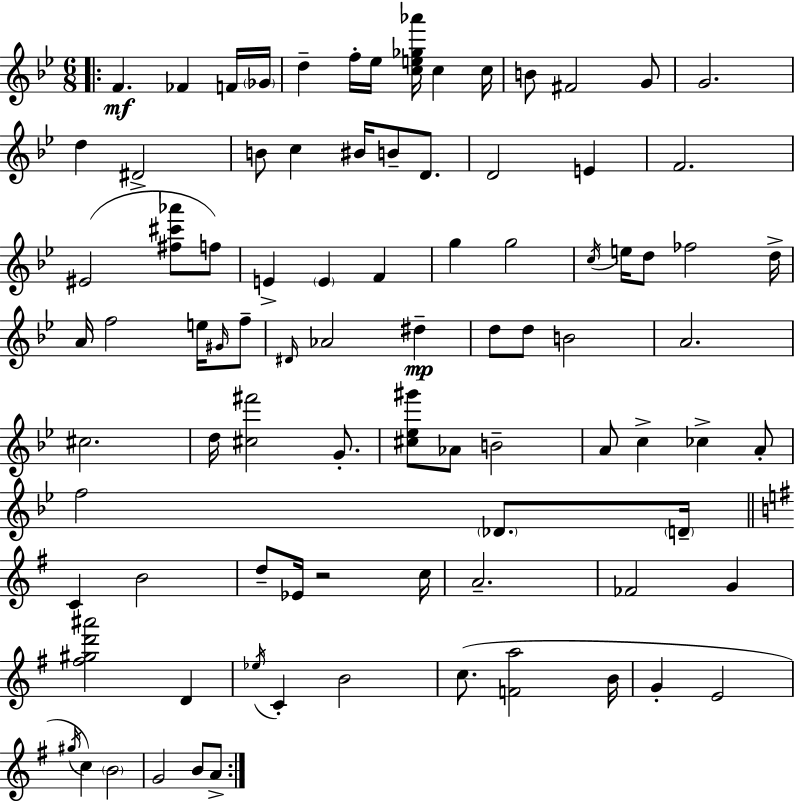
X:1
T:
M:6/8
L:1/8
K:Bb
|: !mf!F3 _F2 =F/2 _G/2 | !tenuto!d2 .f/2 e/2 [c=e_g_a']/2 c2 c/2 | =B ^F4 G | G6 |
d2 !accent!^D4 | =B c2 ^B/2 !tenuto!=B D3/2 | D4 =E2 | F6 |
(^E4 [^f^c'_a'] =f) | !accent!=E2 =E2 F2 | g2 g4 | {/c/2} =e/2 d _f4 !accent!d/2 |
A/2 f4 =e/2 {^G/2} !tenuto!f | {^D/2} _A4 !mp!!tenuto!^d2 | d d =B4 | A6 |
^c6 | d/2 [^c^f']4 .G3/2 | [^ce^g'] _A !tenuto!=B4 | A !accent!c2 !accent!_c2 .A |
f4 _D3/2 !tenuto!=D/2 ||
K:G
C2 B4 | !tenuto!d _E/2 z4 c/2 | !tenuto!A6 | _F4 G2 |
[f^gd'^a']4 D2 | {/_e/2} .C2 B4 | (c3/2 [=Fa]4 B/2 | .G2 E4 |
{/^g/2} c2) B4 | G4 B !accent!A :|